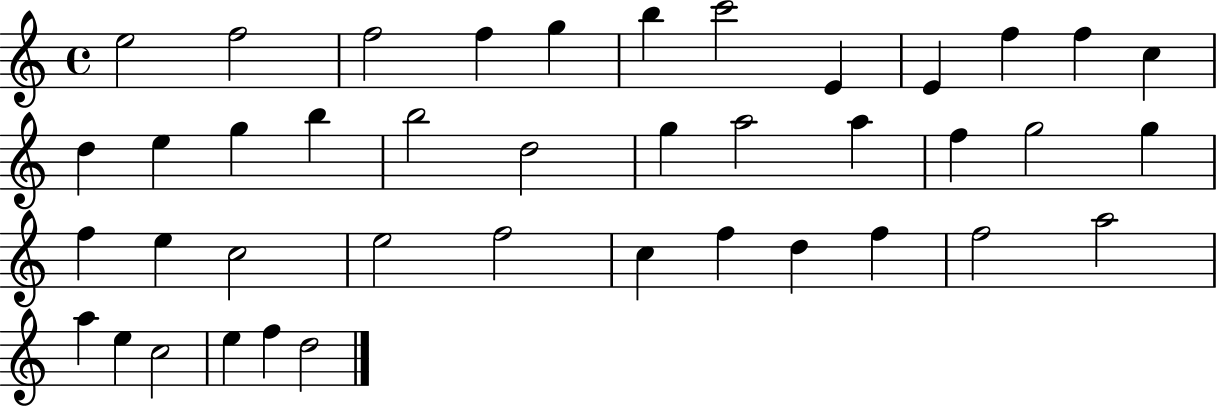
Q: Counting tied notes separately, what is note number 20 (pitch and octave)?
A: A5